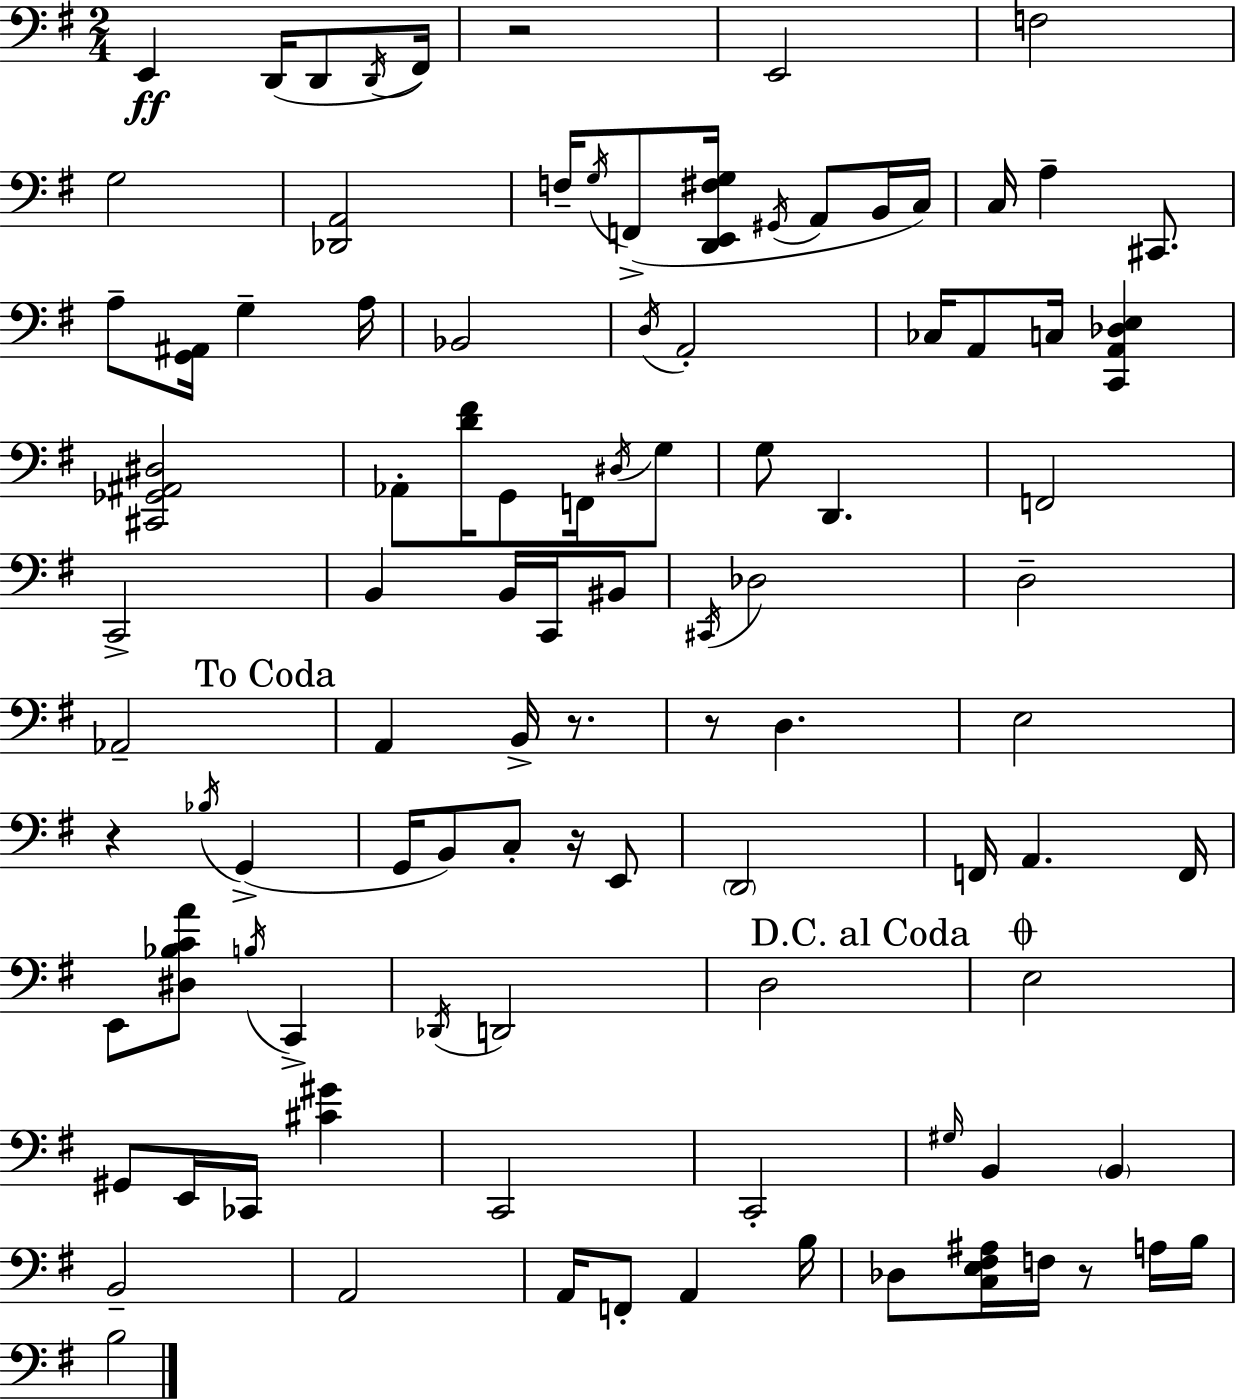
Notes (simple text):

E2/q D2/s D2/e {D2/s} F#2/s R/h E2/h F3/h G3/h [Db2,A2]/h F3/s {G3/s} F2/e [D2,E2,F#3,G3]/s {G#2/s} A2/e B2/s C3/s C3/s A3/q C#2/e. A3/e [G2,A#2]/s G3/q A3/s Bb2/h {D3/s} A2/h Cb3/s A2/e C3/s [C2,A2,Db3,E3]/q [C#2,Gb2,A#2,D#3]/h Ab2/e [D4,F#4]/s G2/e F2/s {D#3/s} G3/e G3/e D2/q. F2/h C2/h B2/q B2/s C2/s B#2/e {C#2/s} Db3/h D3/h Ab2/h A2/q B2/s R/e. R/e D3/q. E3/h R/q {Bb3/s} G2/q G2/s B2/e C3/e R/s E2/e D2/h F2/s A2/q. F2/s E2/e [D#3,Bb3,C4,A4]/e {B3/s} C2/q {Db2/s} D2/h D3/h E3/h G#2/e E2/s Cb2/s [C#4,G#4]/q C2/h C2/h {G#3/s} B2/q B2/q B2/h A2/h A2/s F2/e A2/q B3/s Db3/e [C3,E3,F#3,A#3]/s F3/s R/e A3/s B3/s B3/h